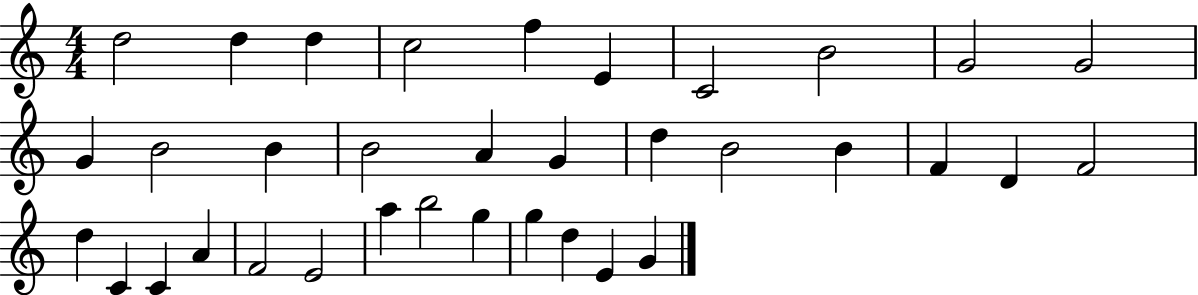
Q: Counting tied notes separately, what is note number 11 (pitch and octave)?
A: G4